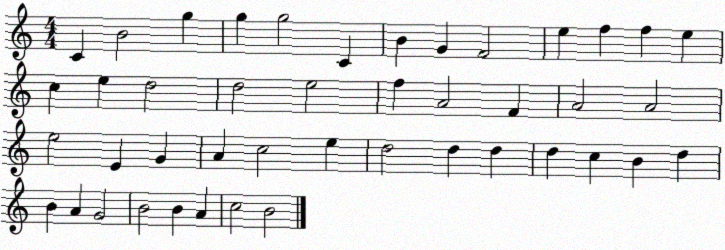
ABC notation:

X:1
T:
M:4/4
L:1/8
K:C
C2 B4 g2 | g2 g4 C2 | B2 G2 F4 | e2 f2 f2 e2 |
c2 e2 d4 | d4 e4 | f2 A4 F2 | A4 A4 |
e4 E2 G2 | A2 c4 e2 | d4 d2 d2 | d2 c2 B2 d2 |
B2 A2 G4 | B4 B2 A2 | c4 B4 |]